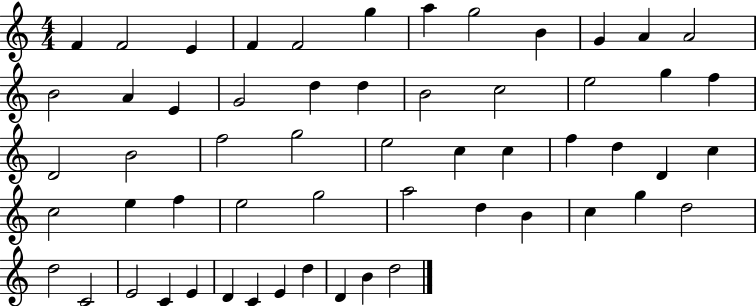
X:1
T:
M:4/4
L:1/8
K:C
F2 F4 E2 | F2 F4 g2 | a2 g4 B2 | G2 A2 A4 |
B4 A2 E2 | G4 d2 d2 | B4 c4 | e4 g2 f2 |
D4 B4 | f4 g4 | e4 c2 c2 | f2 d2 D2 c2 |
c4 e2 f2 | e4 g4 | a4 d2 B2 | c2 g2 d4 |
d4 C4 | E4 C2 E2 | D2 C2 E2 d2 | D2 B2 d4 |]